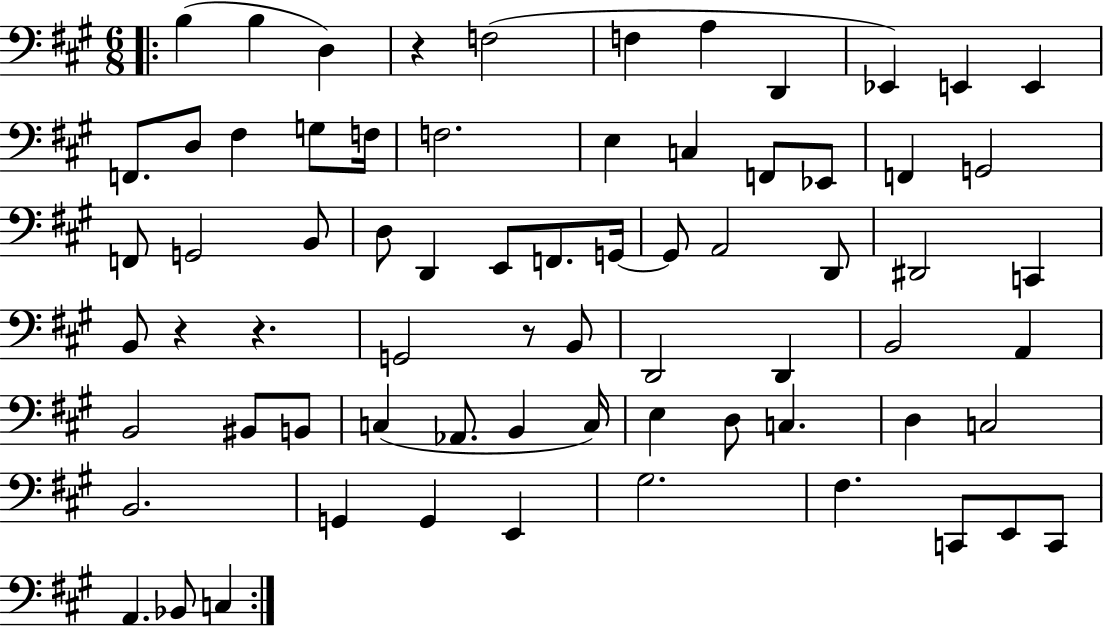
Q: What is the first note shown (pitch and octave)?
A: B3